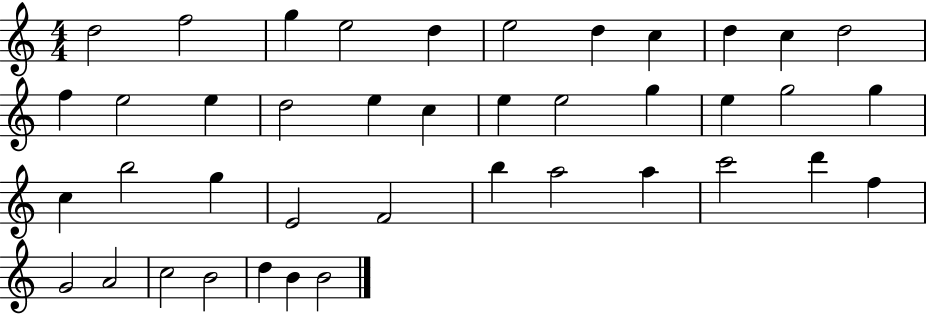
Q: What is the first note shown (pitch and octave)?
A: D5